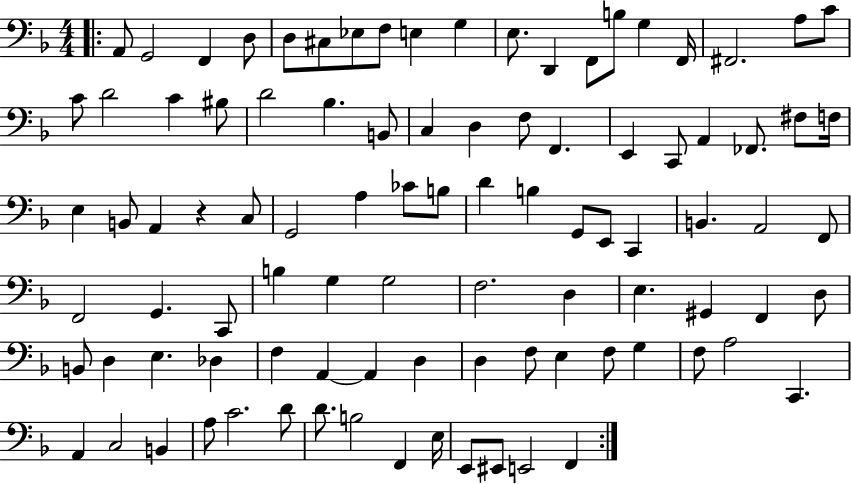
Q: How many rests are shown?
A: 1